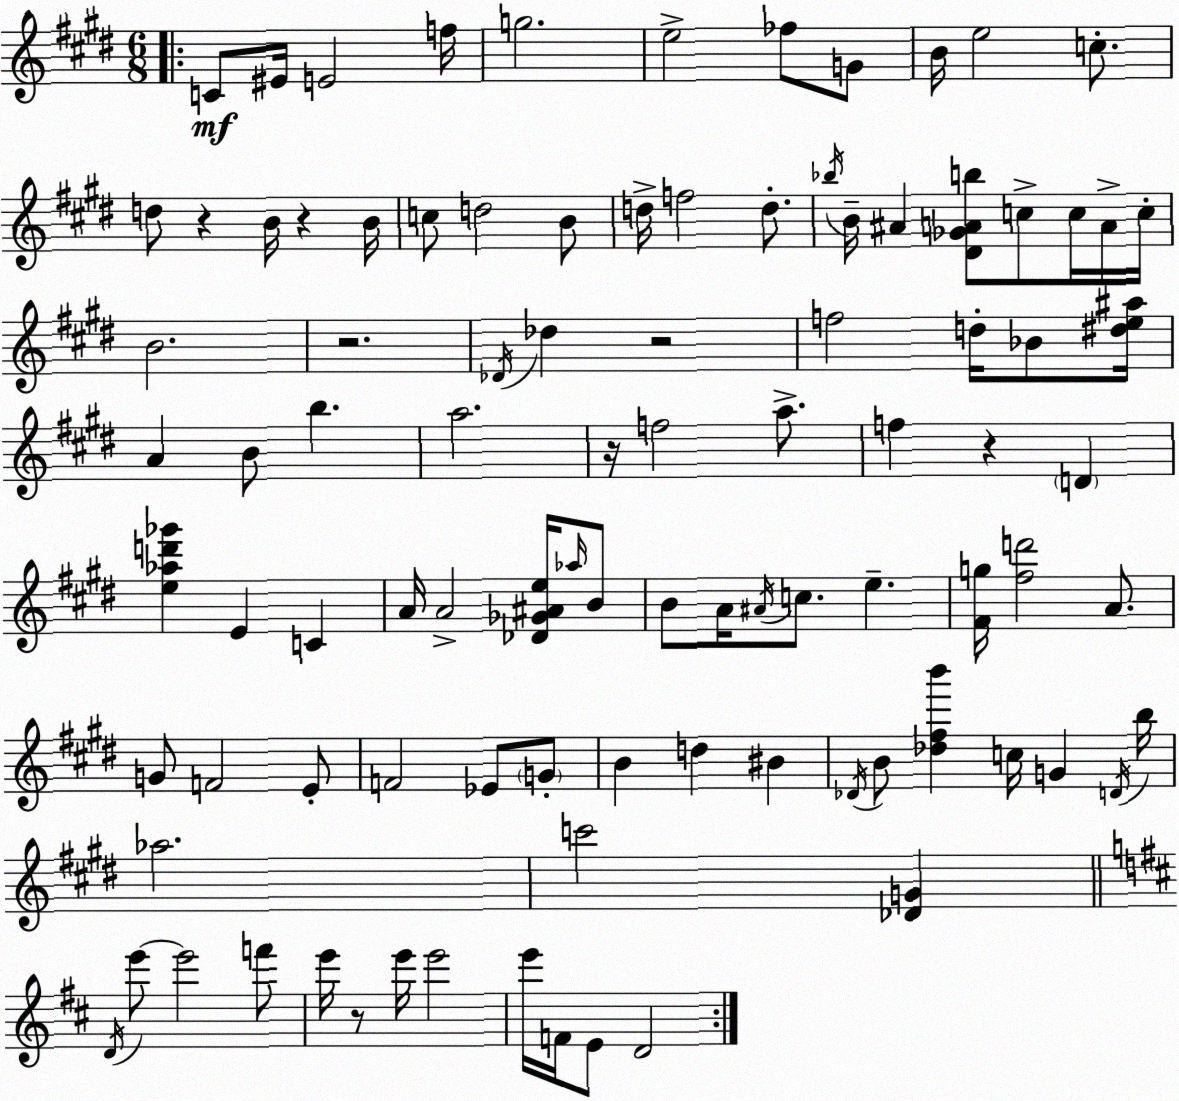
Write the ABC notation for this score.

X:1
T:
M:6/8
L:1/8
K:E
|: !mf!=C ^E/2 =E4 =f/2 | =g6 | !accent!e4 _f =G | B/2 e4 .=c3/2 |
=d z2 B/2 z2 B/2 | =c =d4 B | !accent!=d/2 =f4 .=d3/2 | {/_b/2} !tenuto!=B/2 ^A2 [D_G=A=b] !accent!=c =c/2 !accent!=A/2 .=c/2 |
B6 | z6 | {/_D/2} _d2 z4 | =f4 .=d/2 _B [^de^a]/2 |
A2 B b3 | a6 | z/2 =f4 !accent!a3/2 | =f2 z2 =D2 |
[e_a=d'_g']2 E2 =C2 | A/2 !accent!A4 [_D_G^Ae]/2 {_a/2} B | B A/2 {/^A/2} =c3/2 !tenuto!e3 | [F=g]/2 [f=d']4 A3/2 |
=G =F4 .E | =F4 _E .=G | B2 =d2 ^B2 | {/_D/2} B [_dfb']2 =c/2 =G2 {/=D/2} b/2 |
_a6 | =c'4 [_D=G]2 ||
K:Bm
{/D/2} e'- e'4 =f' | e'/2 z e'/2 e'4 | e'/2 =F/2 E D4 :|